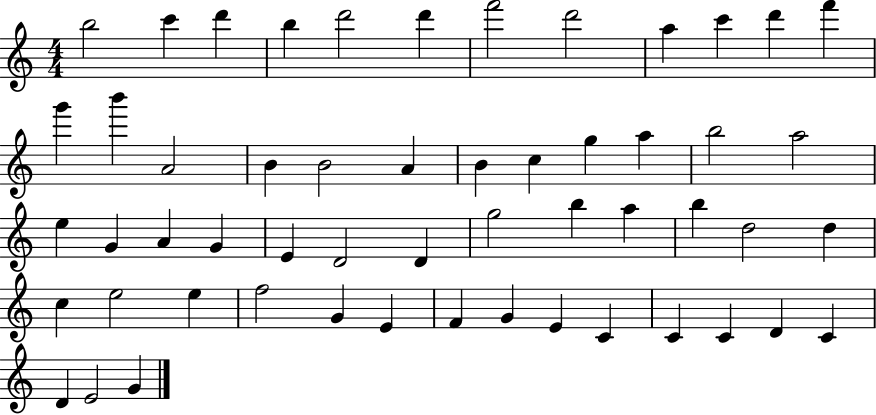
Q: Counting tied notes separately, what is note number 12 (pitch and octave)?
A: F6